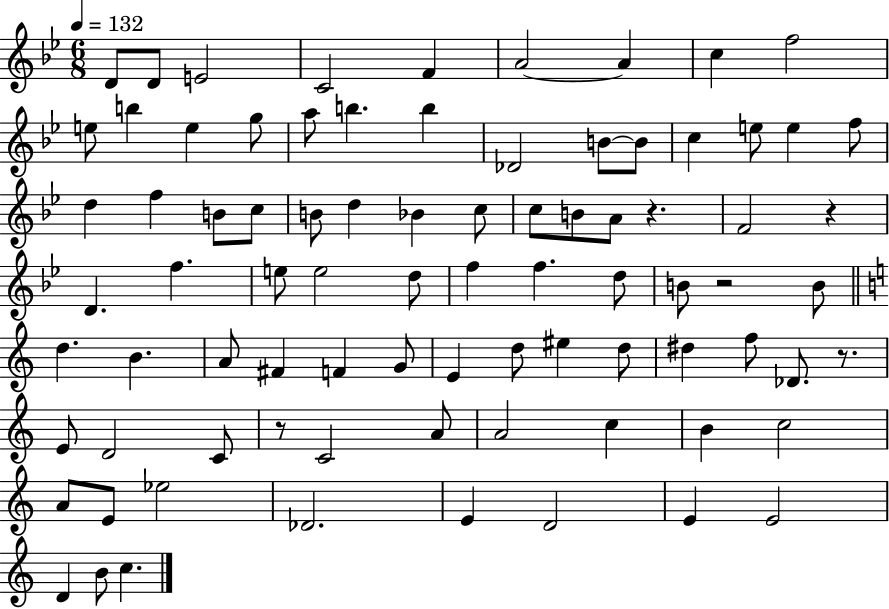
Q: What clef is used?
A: treble